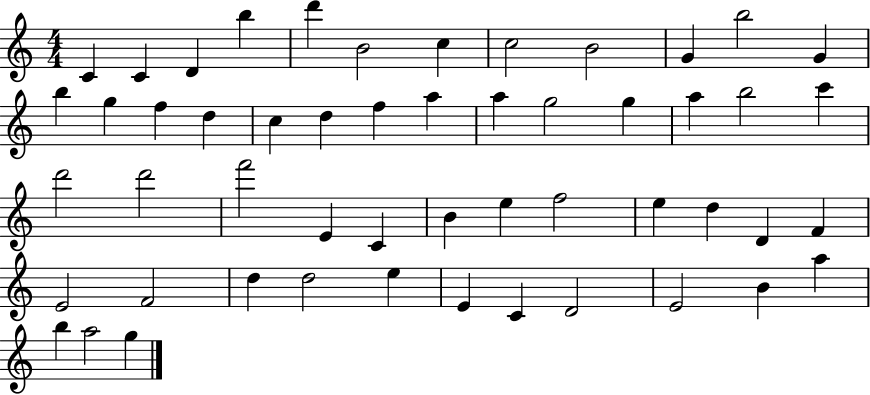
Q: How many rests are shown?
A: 0